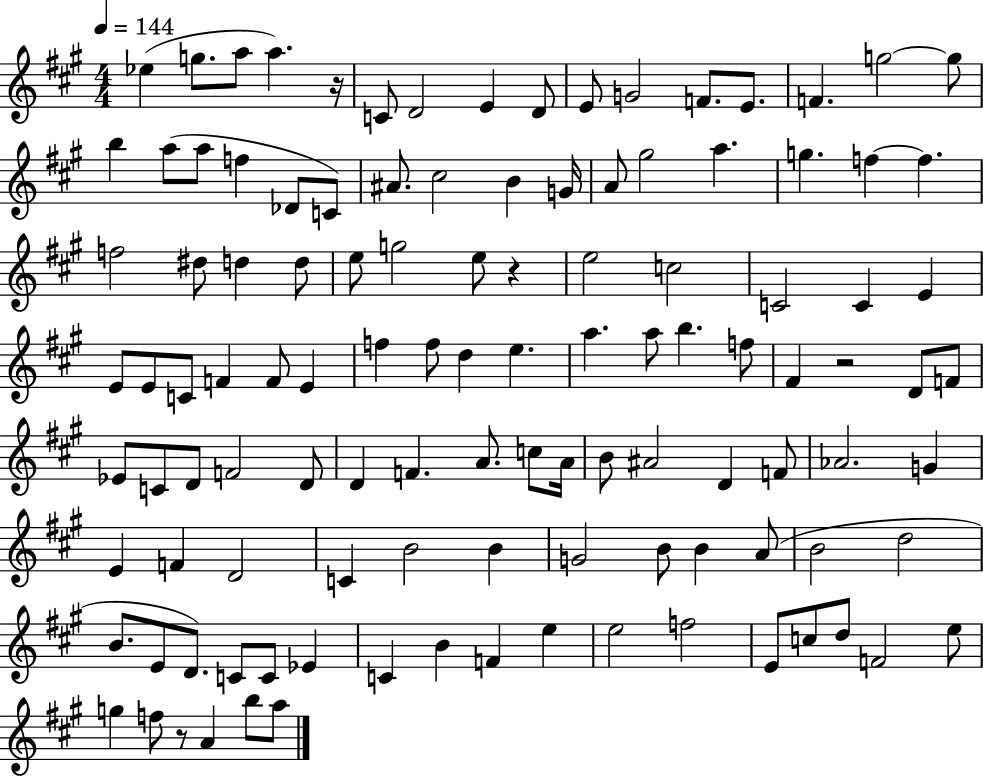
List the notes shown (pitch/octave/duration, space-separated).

Eb5/q G5/e. A5/e A5/q. R/s C4/e D4/h E4/q D4/e E4/e G4/h F4/e. E4/e. F4/q. G5/h G5/e B5/q A5/e A5/e F5/q Db4/e C4/e A#4/e. C#5/h B4/q G4/s A4/e G#5/h A5/q. G5/q. F5/q F5/q. F5/h D#5/e D5/q D5/e E5/e G5/h E5/e R/q E5/h C5/h C4/h C4/q E4/q E4/e E4/e C4/e F4/q F4/e E4/q F5/q F5/e D5/q E5/q. A5/q. A5/e B5/q. F5/e F#4/q R/h D4/e F4/e Eb4/e C4/e D4/e F4/h D4/e D4/q F4/q. A4/e. C5/e A4/s B4/e A#4/h D4/q F4/e Ab4/h. G4/q E4/q F4/q D4/h C4/q B4/h B4/q G4/h B4/e B4/q A4/e B4/h D5/h B4/e. E4/e D4/e. C4/e C4/e Eb4/q C4/q B4/q F4/q E5/q E5/h F5/h E4/e C5/e D5/e F4/h E5/e G5/q F5/e R/e A4/q B5/e A5/e